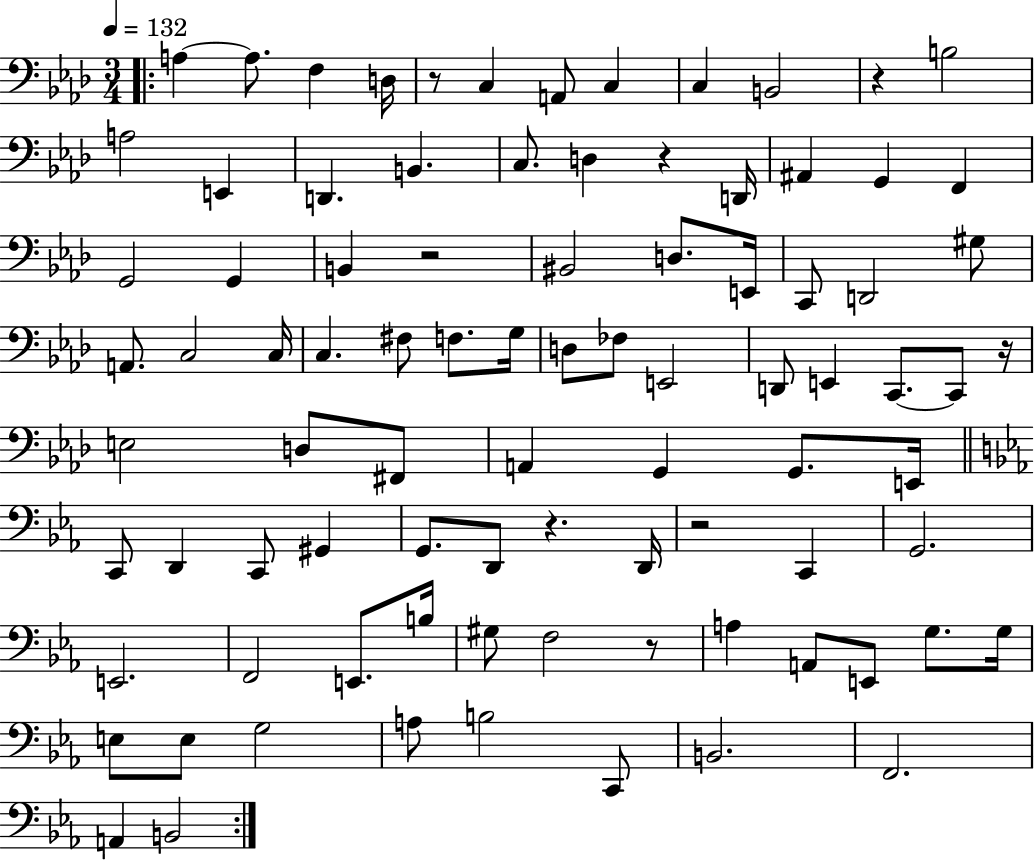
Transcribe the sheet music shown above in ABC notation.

X:1
T:
M:3/4
L:1/8
Q:1/4=132
K:Ab clef=bass
|: =A,2- =A,3/2 F,2 =D,/2 | z C,2 =A,, C,2 | C,2 =B,,4 | z2 =B,4 |
=A,4 =E,,2 | =D,,3 =B,,3 | C,3/2 =D,2 z2 =D,,/2 | ^A,,2 G,,2 F,,2 |
G,,4 G,,2 | =B,,2 z4 | ^B,,4 =D,3/2 =E,,/2 | C,, =D,,4 ^G, |
=A,,3/2 C,4 C,/2 | C,3 ^F, =F,3/2 G,/2 | =D, _F, =E,,4 | =D,, =E,,2 C,,3/2- C,, z/2 |
=E,4 =D, ^F,, | =A,,2 G,,2 G,,3/2 =E,,/2 ||
K:Cm clef=bass
C,, D,,2 C,, ^G,,2 | G,,3/2 D,, z3 D,,/2 | z4 C,,2 | G,,6 |
=E,,6 | F,,4 =E,,3/2 =B,/2 | ^G, F,4 z | =A,2 =A,, =E,, G,3/2 G,/2 |
=E, =E, G,4 | =A, =B,4 C,, | =B,,6 | F,,6 |
=A,,2 =B,,4 :|